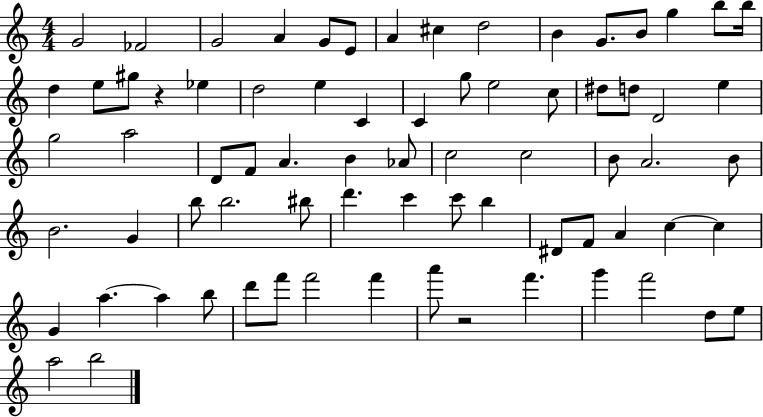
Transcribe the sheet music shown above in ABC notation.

X:1
T:
M:4/4
L:1/8
K:C
G4 _F4 | G4 A2 G E | A2 ^c2 d4 | B2 G3/2 B g2 b b/2 |
d2 e ^g z2 _e2 | d4 e2 C2 | C2 g e4 c | ^d =d =D4 e2 |
g4 a4 | D F A3 B2 _A | c4 c4 | B A6 B |
B6 G2 | b b6 ^b | d'3 c'2 c' b2 | ^D F A2 c2- c2 |
G2 a3- a2 b | d' f' f'4 f'2 | a' z4 f'3 | g'2 f'4 d e |
a4 b4 |]